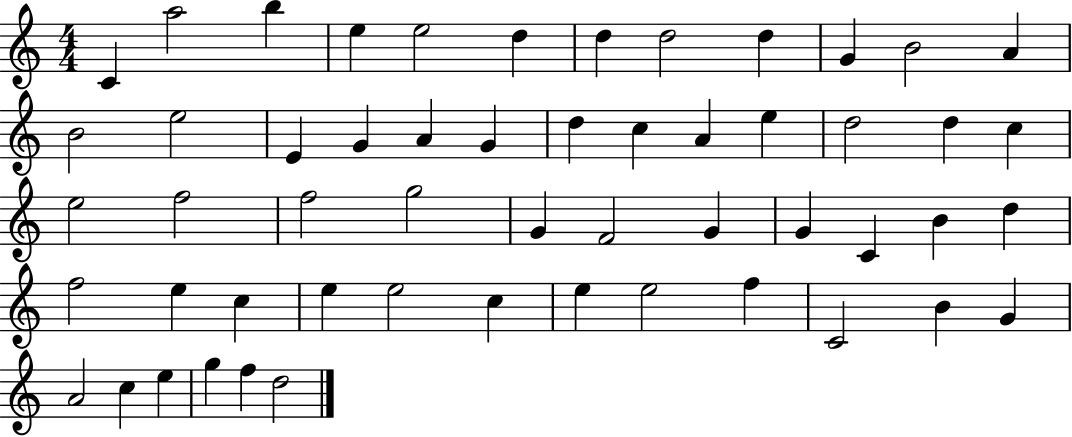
X:1
T:
M:4/4
L:1/8
K:C
C2 a4 b2 | e2 e4 d2 | d2 d4 d2 | G2 B4 A2 |
B4 e4 | E2 G2 A2 G2 | d2 c2 A2 e2 | d4 d2 c2 |
e4 f4 | f4 g4 | G2 F4 G2 | G2 C2 B2 d2 |
f4 e2 c2 | e2 e4 c2 | e2 e4 f2 | C4 B2 G2 |
A4 c2 e2 | g2 f2 d4 |]